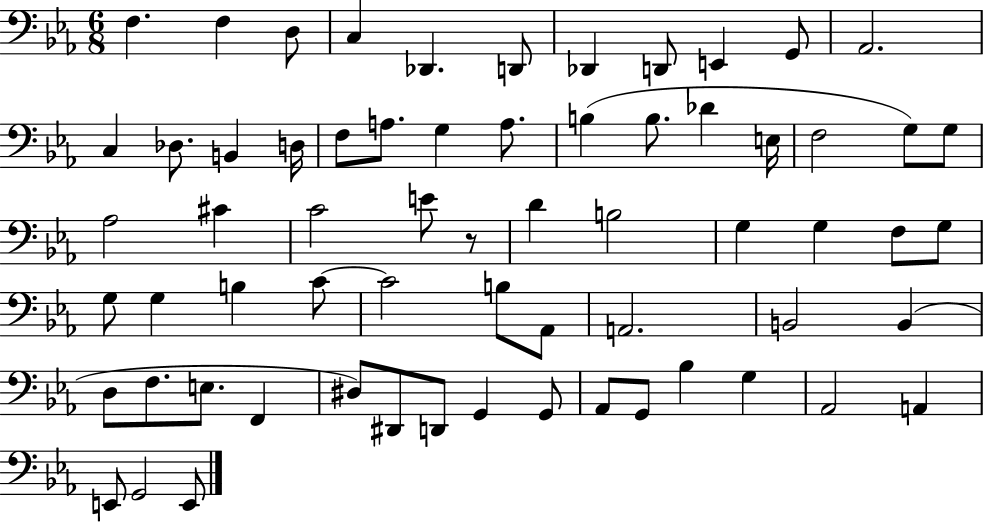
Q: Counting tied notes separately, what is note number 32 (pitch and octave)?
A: B3